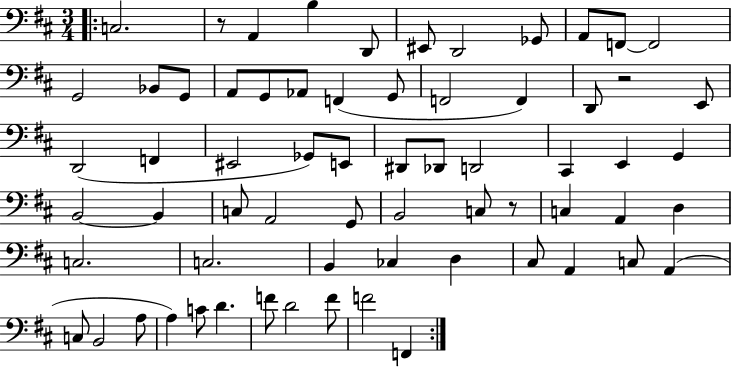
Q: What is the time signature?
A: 3/4